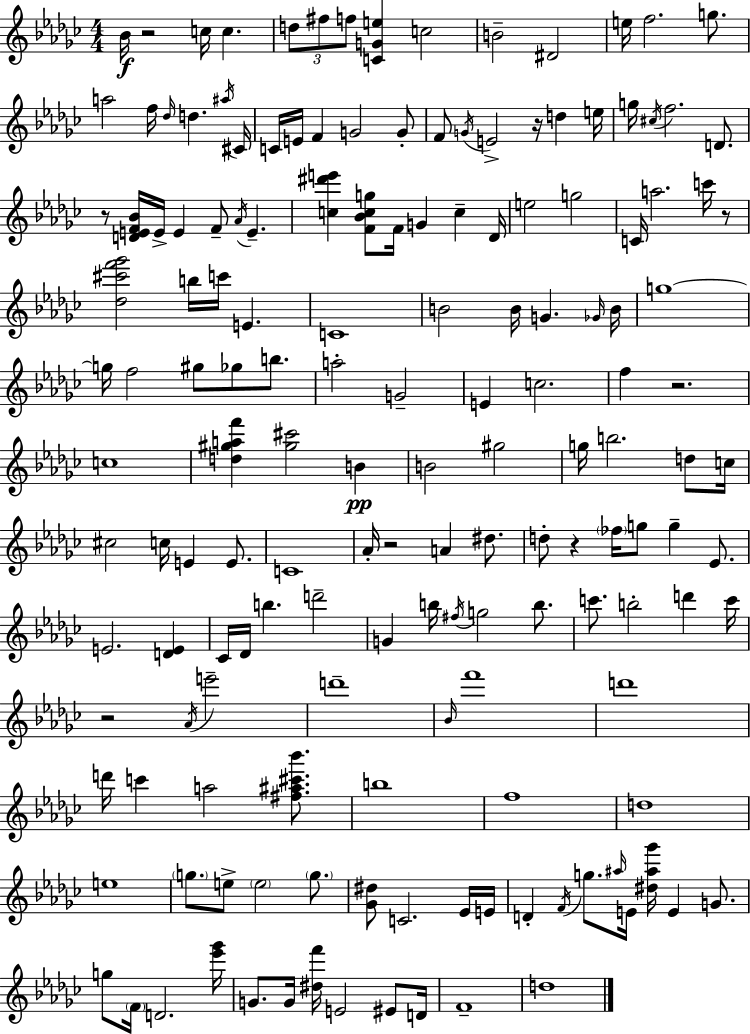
Bb4/s R/h C5/s C5/q. 3(D5/e F#5/e F5/e) [C4,G4,E5]/q C5/h B4/h D#4/h E5/s F5/h. G5/e. A5/h F5/s {Db5/s} D5/q. {A#5/s} C#4/s C4/s E4/s F4/q G4/h G4/e F4/e {G4/s} E4/h R/s D5/q E5/s G5/s {C#5/s} F5/h. D4/e. R/e [D4,E4,F4,Bb4]/s E4/s E4/q F4/e {Ab4/s} E4/q. [C5,D#6,E6]/q [F4,Bb4,C5,G5]/e F4/s G4/q C5/q Db4/s E5/h G5/h C4/s A5/h. C6/s R/e [Db5,C#6,F6,Gb6]/h B5/s C6/s E4/q. C4/w B4/h B4/s G4/q. {Gb4/s} B4/s G5/w G5/s F5/h G#5/e Gb5/e B5/e. A5/h G4/h E4/q C5/h. F5/q R/h. C5/w [D5,G#5,A5,F6]/q [G#5,C#6]/h B4/q B4/h G#5/h G5/s B5/h. D5/e C5/s C#5/h C5/s E4/q E4/e. C4/w Ab4/s R/h A4/q D#5/e. D5/e R/q Fb5/s G5/e G5/q Eb4/e. E4/h. [D4,E4]/q Cb4/s Db4/s B5/q. D6/h G4/q B5/s {F#5/s} G5/h B5/e. C6/e. B5/h D6/q C6/s R/h {Ab4/s} E6/h D6/w {Bb4/s} F6/w D6/w D6/s C6/q A5/h [F#5,A#5,C#6,Bb6]/e. B5/w F5/w D5/w E5/w G5/e. E5/e E5/h G5/e. [Gb4,D#5]/e C4/h. Eb4/s E4/s D4/q {F4/s} G5/e. {A#5/s} E4/s [D#5,A#5,Gb6]/s E4/q G4/e. G5/e F4/s D4/h. [Eb6,Gb6]/s G4/e. G4/s [D#5,F6]/s E4/h E#4/e D4/s F4/w D5/w